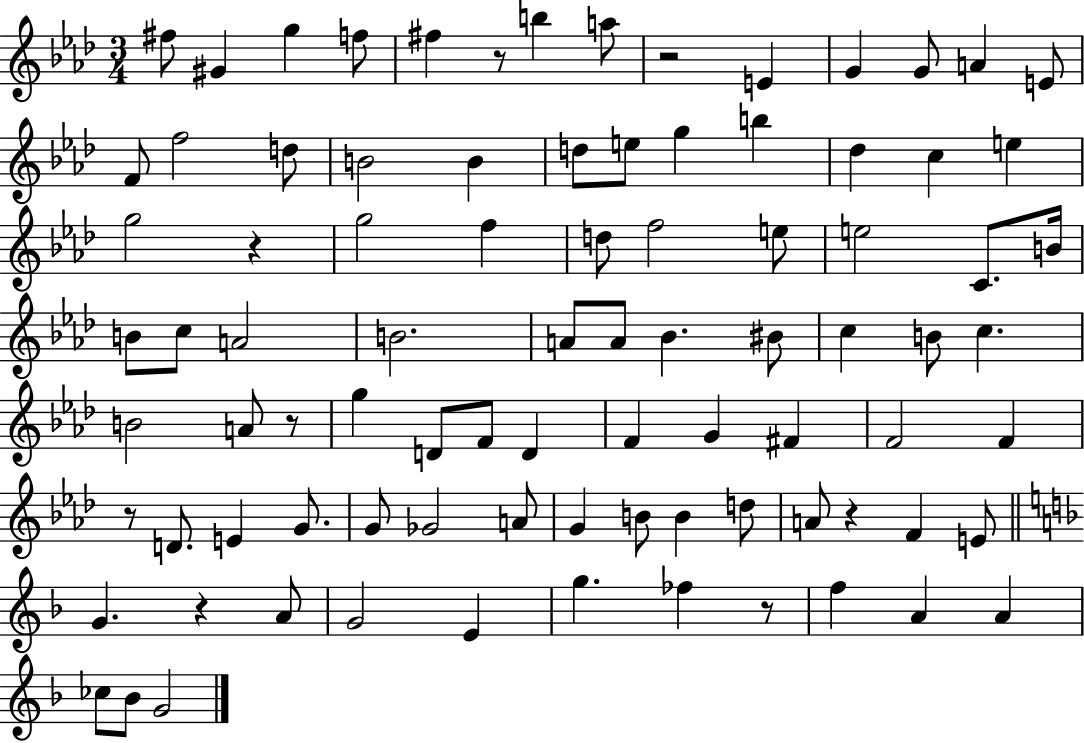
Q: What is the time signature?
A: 3/4